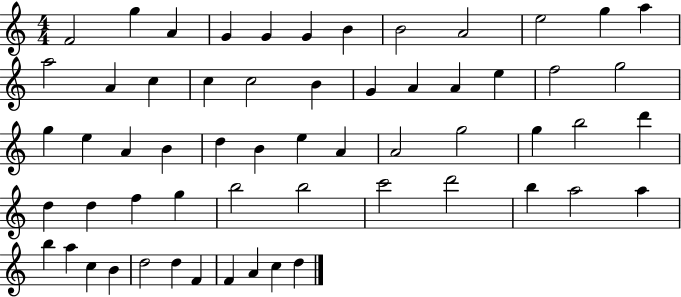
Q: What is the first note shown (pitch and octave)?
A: F4